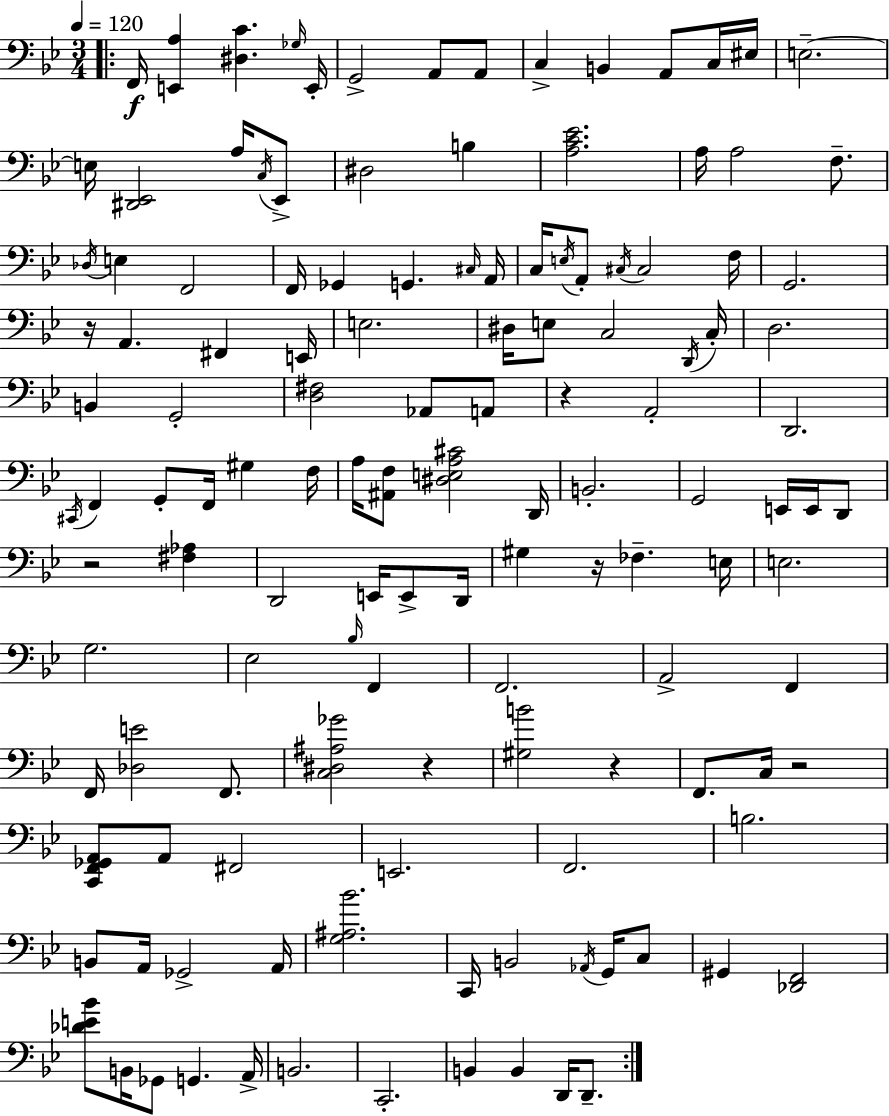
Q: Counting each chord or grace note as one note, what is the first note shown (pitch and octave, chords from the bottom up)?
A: F2